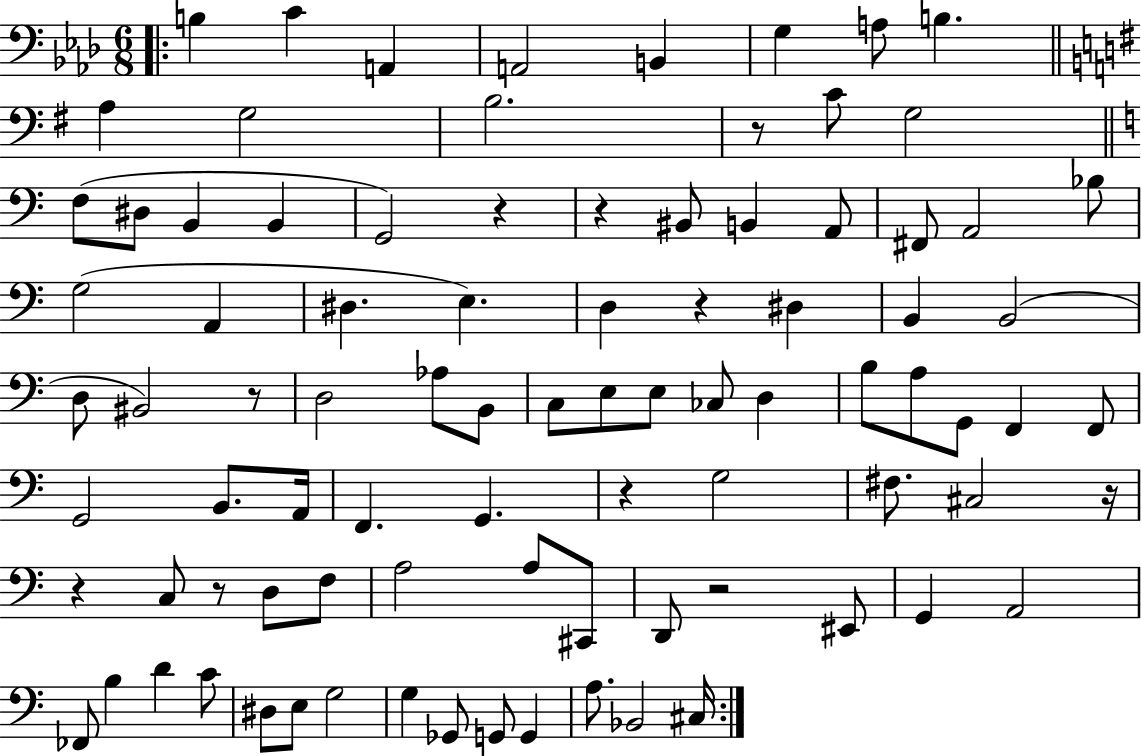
X:1
T:
M:6/8
L:1/8
K:Ab clef=bass
|: =B,2 C2 =A,,2 | =A,,4 =B,,2 | G,2 =A, =B,3 ||
K:G clef=bass
A,2 G,4 | B,6 | z C G,4 ||
K:Am clef=bass
(F, ^D, B,,2 B,,2 | G,,4) z2 | z2 ^B,, =B,,2 A,, | ^F,, A,,4 _B, |
(G,4 A,,2 | ^D,3 E,3) | D,2 z2 ^D,2 | B,,2 (B,,4 |
D, ^B,,4) z | D,4 _A, B,, | C, E, E, _C, D,2 | B, A, G,, F,,2 F,, |
G,,4 B,,3/2 A,,/2 | F,,3 G,,3 | z2 G,4 | ^F,3/2 ^C,4 z/2 |
z2 C, z D, F, | A,4 A, ^C,, | D,, z4 ^E,, | G,,2 A,,4 |
_F,, B,2 D2 C | ^D, E, G,4 | G,2 _G,, =G,, =G,,2 | A,3/2 _B,,4 ^C,/2 :|